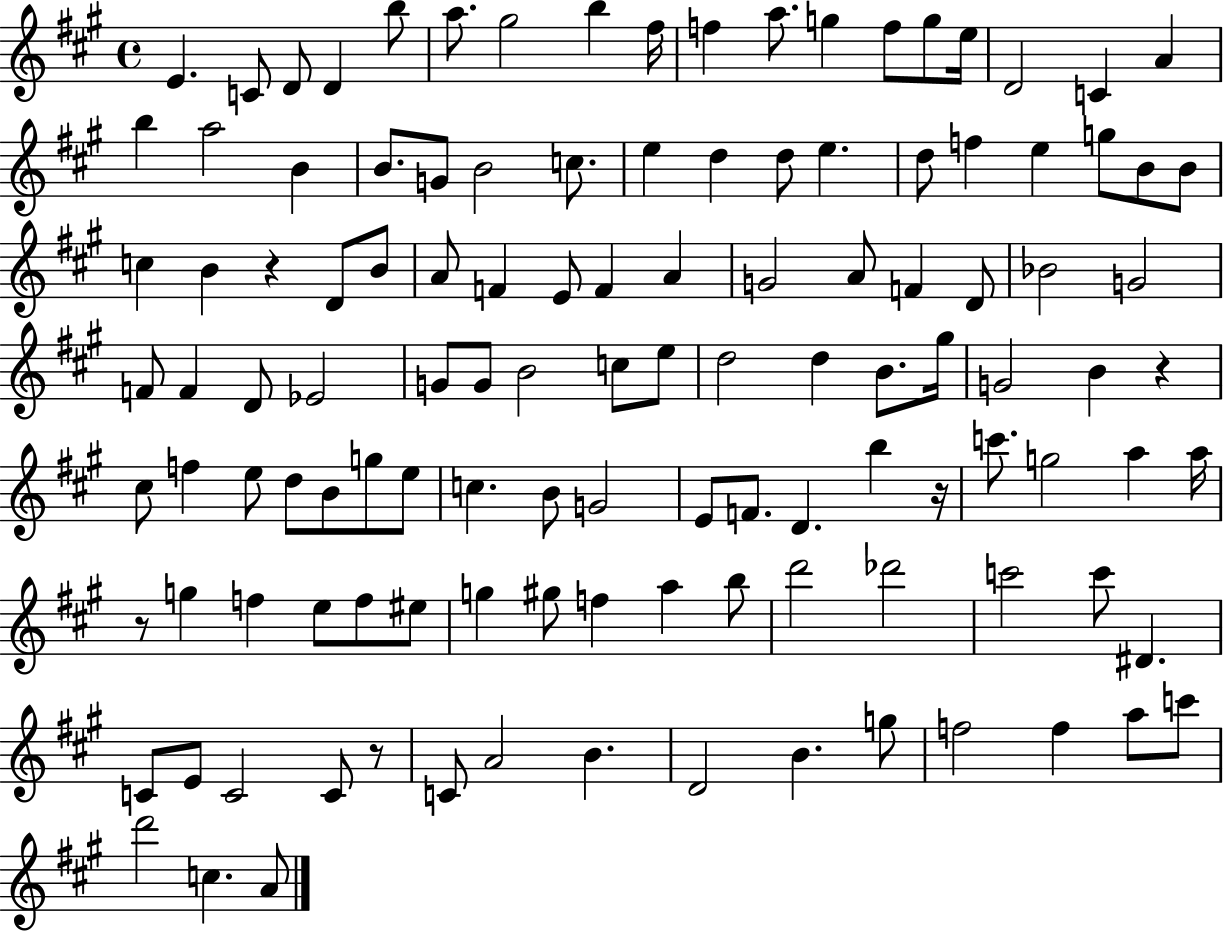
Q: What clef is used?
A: treble